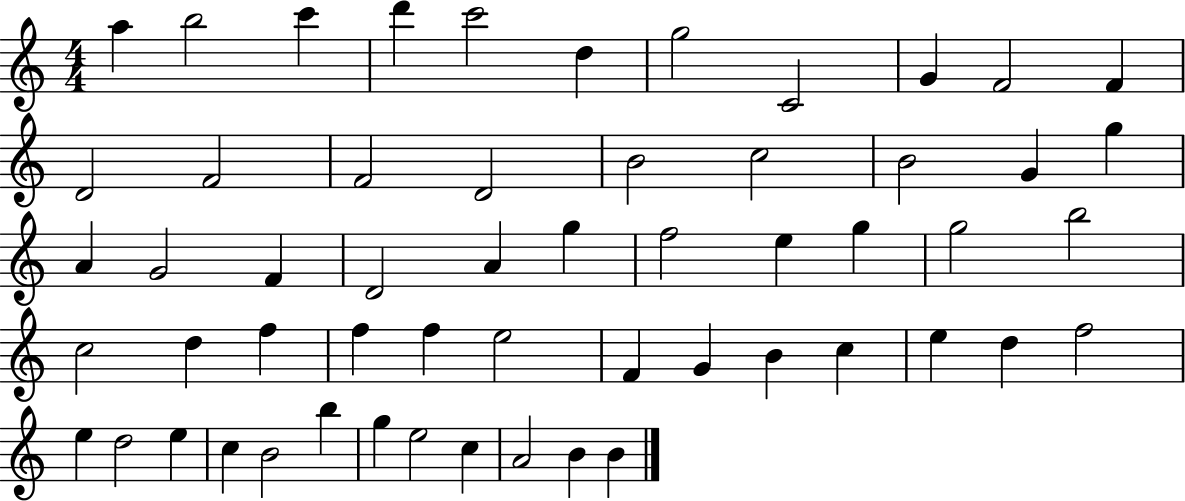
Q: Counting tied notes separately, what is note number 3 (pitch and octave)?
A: C6